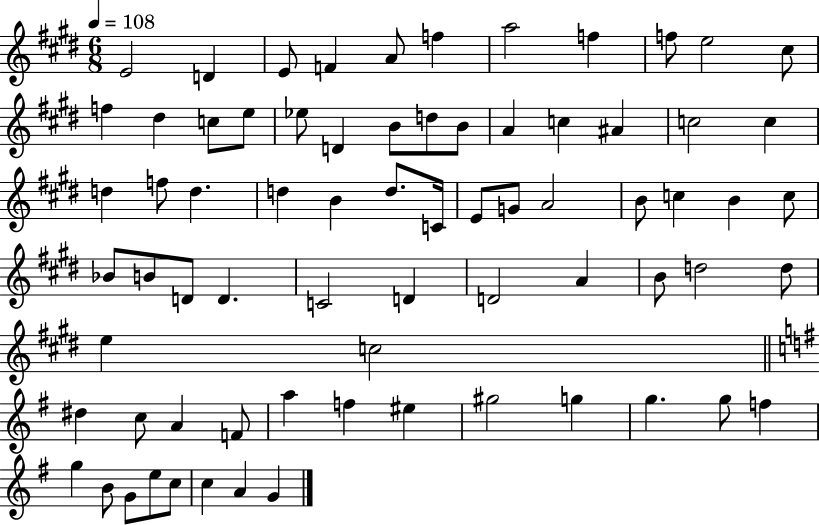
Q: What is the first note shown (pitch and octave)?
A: E4